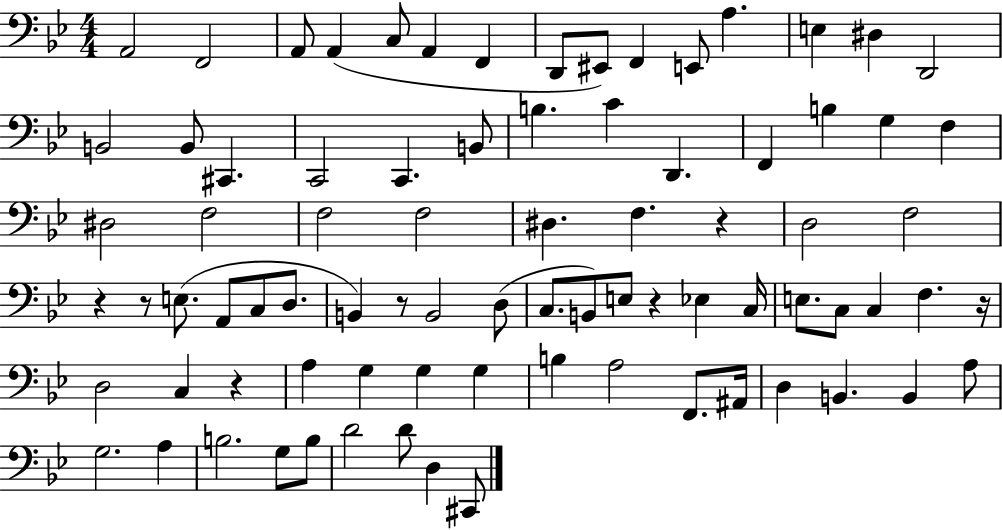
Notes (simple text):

A2/h F2/h A2/e A2/q C3/e A2/q F2/q D2/e E#2/e F2/q E2/e A3/q. E3/q D#3/q D2/h B2/h B2/e C#2/q. C2/h C2/q. B2/e B3/q. C4/q D2/q. F2/q B3/q G3/q F3/q D#3/h F3/h F3/h F3/h D#3/q. F3/q. R/q D3/h F3/h R/q R/e E3/e. A2/e C3/e D3/e. B2/q R/e B2/h D3/e C3/e. B2/e E3/e R/q Eb3/q C3/s E3/e. C3/e C3/q F3/q. R/s D3/h C3/q R/q A3/q G3/q G3/q G3/q B3/q A3/h F2/e. A#2/s D3/q B2/q. B2/q A3/e G3/h. A3/q B3/h. G3/e B3/e D4/h D4/e D3/q C#2/e